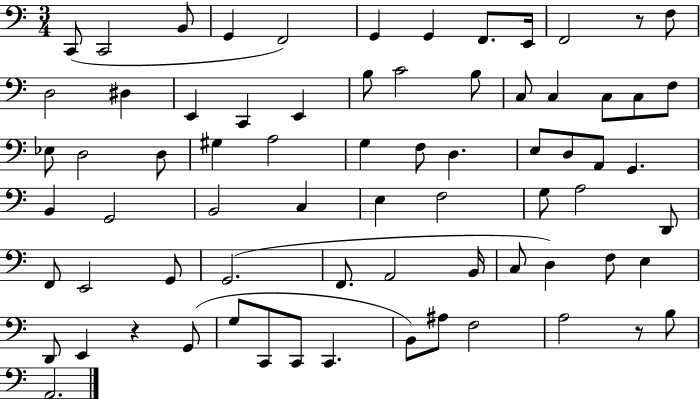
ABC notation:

X:1
T:
M:3/4
L:1/8
K:C clef=bass
(C,, C,,4 B,, | G,,2 F,,4) | G,,2 G,,2 F,,3/2 E,,/2 | F,,4 z F, |
D,4 ^D,2 | E,,2 C,,2 E,,2 | B, C4 B, | C, C,2 C, C, F, |
_E, D,4 D, | ^G,2 A,4 | G,2 F, D,3 | E, D, A,, G,,3 |
B,,2 G,,4 | B,,4 C,2 | E,2 F,4 | G, A,4 D,, |
F,, E,,4 G,, | (G,,6 | F,,3/2 A,,4 B,,/2 | C, D,2) F, E,2 |
D,, E,,2 z2 (G,, | G, C,, C,, C,,3 | B,,) ^A, F,4 | A,4 z B, |
A,,6 |]